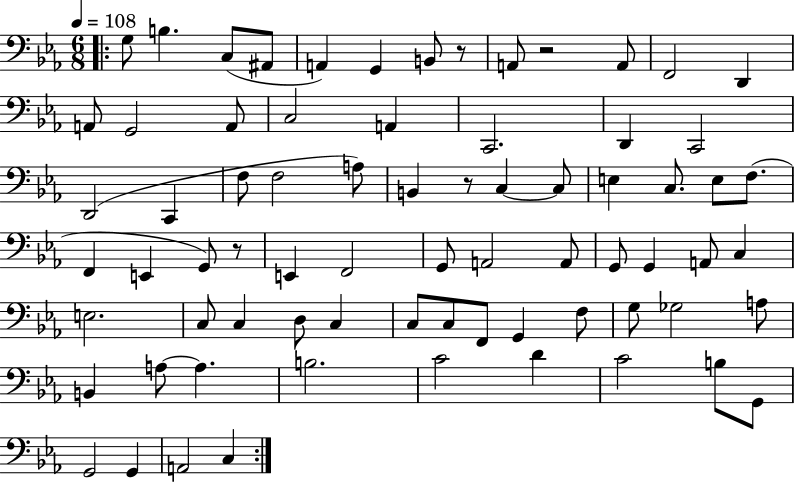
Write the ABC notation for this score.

X:1
T:
M:6/8
L:1/8
Q:1/4=108
K:Eb clef=bass
|: G, =B,3 (C, ^A,, | =A,,2) G,,2 =B,, z | =A,, z4 =A,, | F,,4 D,,2 |
=A,, G,,4 =A,, | C,4 =A,,2 | C,,6 | D,,2 C,,4 |
(D,,4 C,,2 | F, F,4 =A,) | =B,,2 z C,2- C, | =E,2 C,3/2 =E, (F,3/2 |
F,,2 =E,,2 G,,) z | =E,,2 F,,4 | G,, =A,,4 =A,, | G,, G,,2 =A,, C,2 |
=E,6 | C, C,2 D, C,2 | C, C, F,, G,,2 F, | G, _G,4 =A, |
=B,,2 =A,- =A,3 | =B,6 | C4 D2 | C4 =B, G,, |
G,,4 G,,2 | =A,,4 C,2 :|